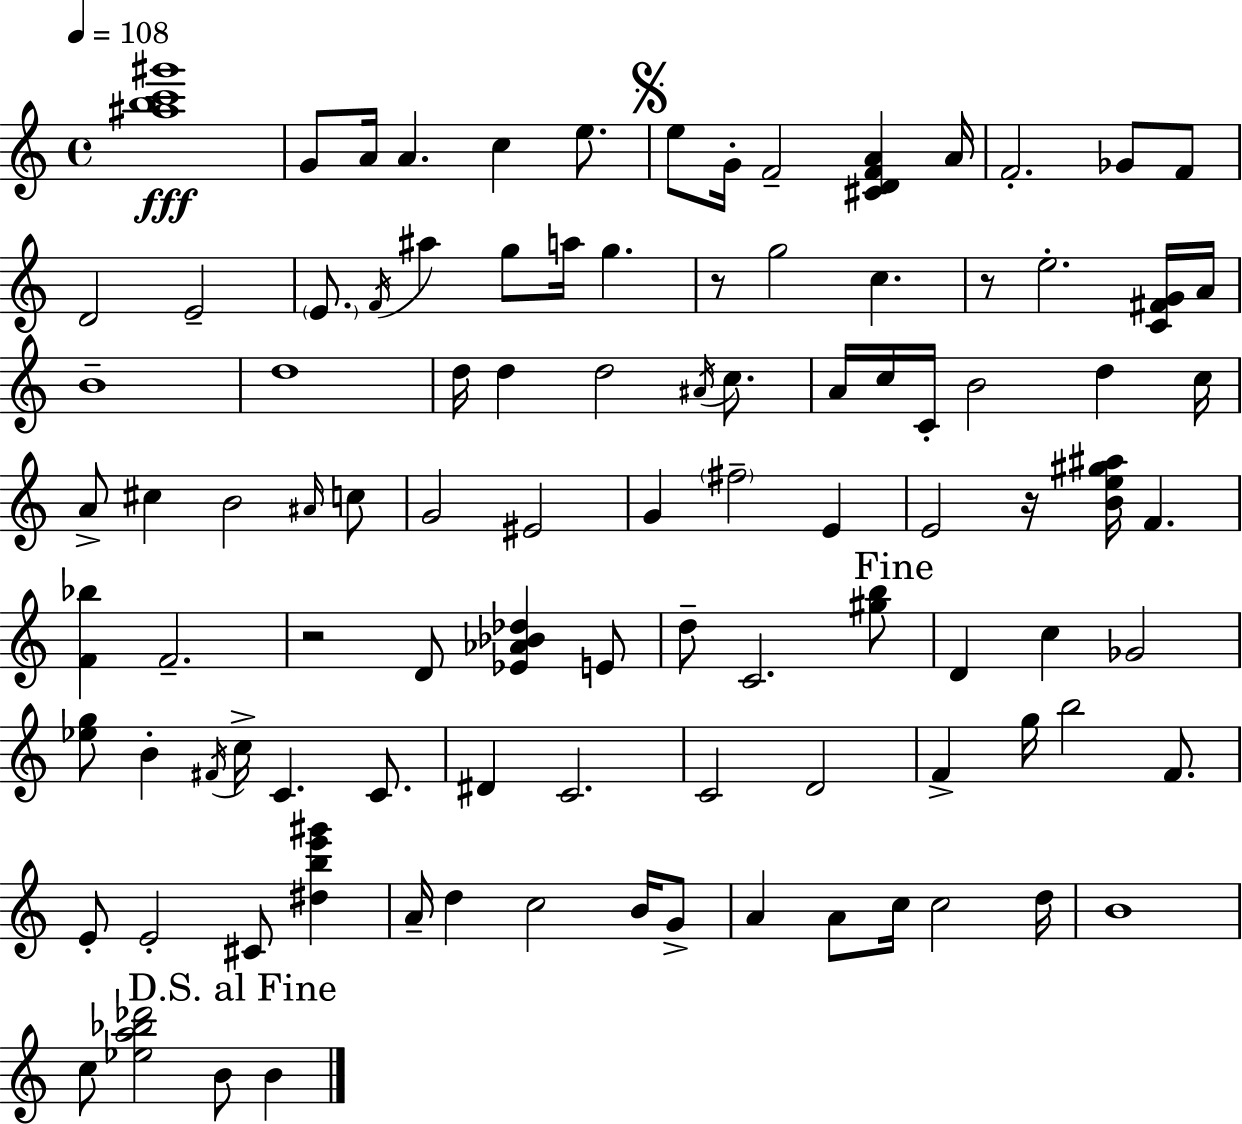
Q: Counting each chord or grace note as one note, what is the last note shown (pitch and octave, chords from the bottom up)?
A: B4